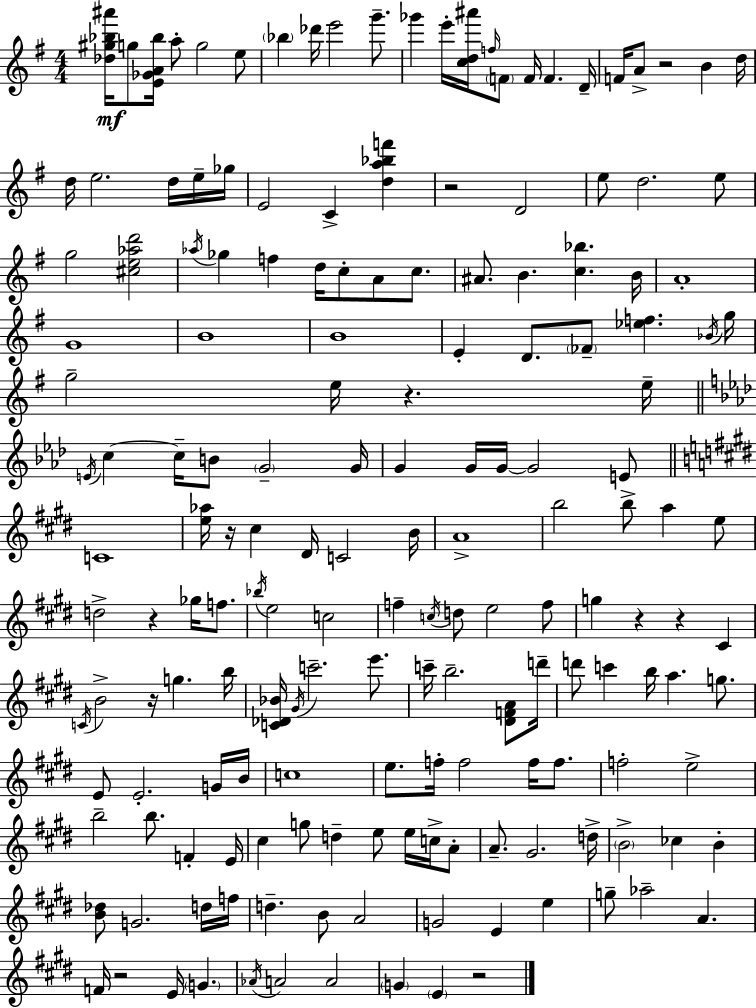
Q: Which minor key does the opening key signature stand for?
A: E minor